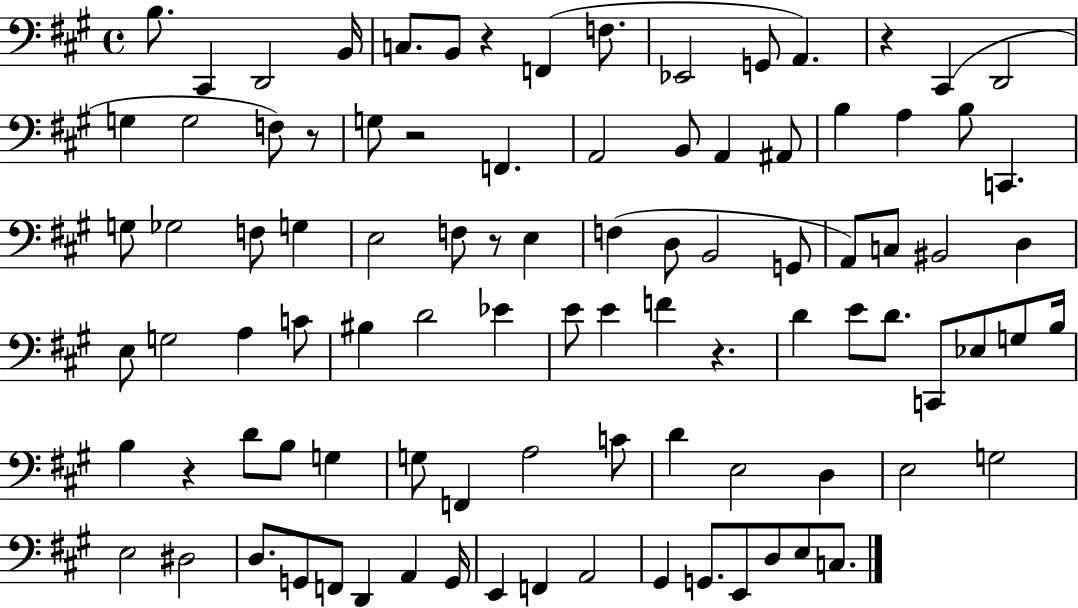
X:1
T:
M:C
L:1/8
K:A clef=bass
B,3/2 C,,2 D,,4 B,,/2 | =C,3/2 B,, z2 (=F,,2 =F,3/2 | _E,,4 =G,, A,,3) | z2 (C,,2 D,,4 |
=G,2 =G,4 =F,) z | =G, z4 =F,,3 | A,,4 B,, A,,2 ^A,, | B,2 A,2 B, =C,,3 |
=G, _G,4 =F, =G,2 | E,4 =F, z E,2 | (=F,2 D, B,,4 =G,, | A,,) =C, ^B,,4 D,2 |
E, =G,4 A,2 =C | ^B,2 D4 _E2 | E E2 =F2 z3 | D2 E D3/2 =C,, _E, =G, B,/2 |
B,2 z2 D B, =G,2 | =G, =F,,2 A,4 =C | D2 E,4 D,2 | E,4 =G,4 |
E,4 ^D,4 | D,3/2 =G,, =F,, D,,2 A,,2 =G,,/2 | E,,2 =F,,2 A,,4 | G,,2 =G,,3/2 E,, D, E, =C,3/2 |]